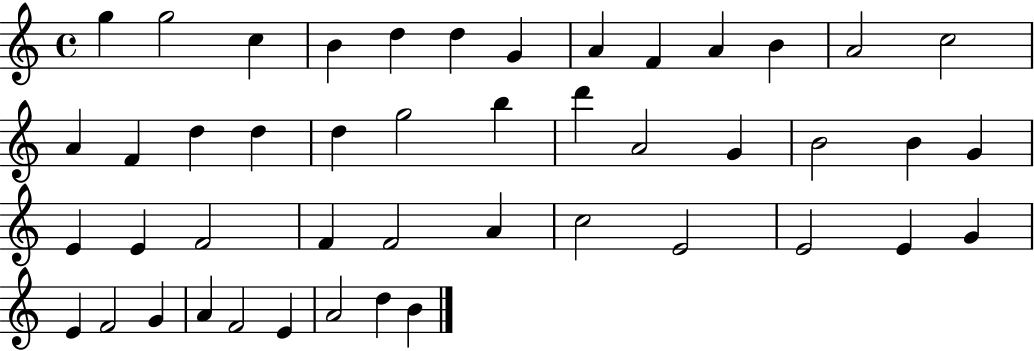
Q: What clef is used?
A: treble